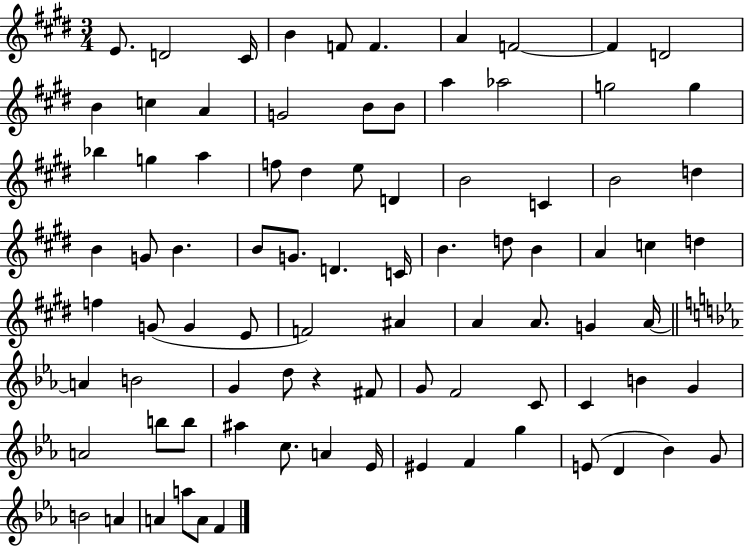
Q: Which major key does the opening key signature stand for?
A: E major